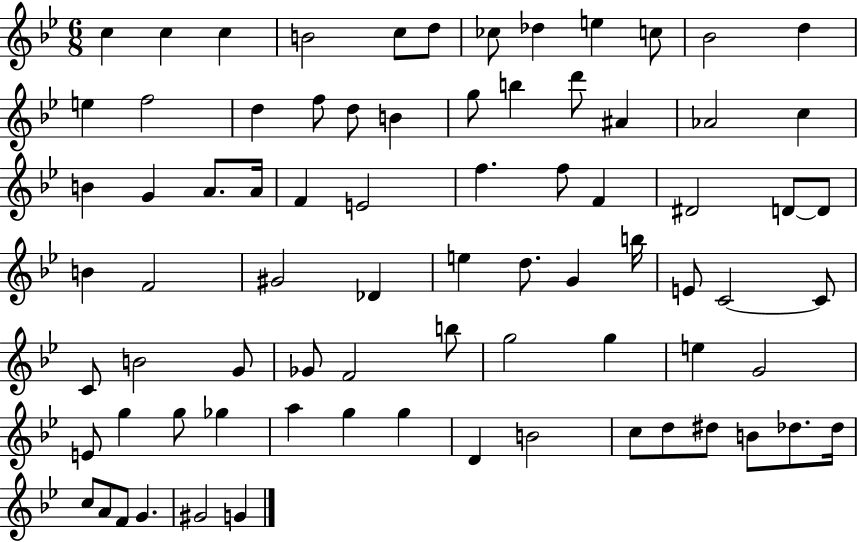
C5/q C5/q C5/q B4/h C5/e D5/e Cb5/e Db5/q E5/q C5/e Bb4/h D5/q E5/q F5/h D5/q F5/e D5/e B4/q G5/e B5/q D6/e A#4/q Ab4/h C5/q B4/q G4/q A4/e. A4/s F4/q E4/h F5/q. F5/e F4/q D#4/h D4/e D4/e B4/q F4/h G#4/h Db4/q E5/q D5/e. G4/q B5/s E4/e C4/h C4/e C4/e B4/h G4/e Gb4/e F4/h B5/e G5/h G5/q E5/q G4/h E4/e G5/q G5/e Gb5/q A5/q G5/q G5/q D4/q B4/h C5/e D5/e D#5/e B4/e Db5/e. Db5/s C5/e A4/e F4/e G4/q. G#4/h G4/q